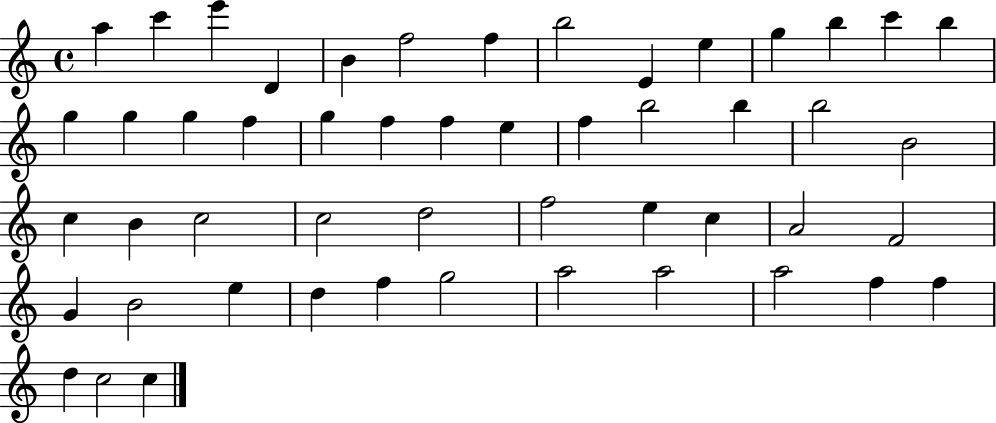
A5/q C6/q E6/q D4/q B4/q F5/h F5/q B5/h E4/q E5/q G5/q B5/q C6/q B5/q G5/q G5/q G5/q F5/q G5/q F5/q F5/q E5/q F5/q B5/h B5/q B5/h B4/h C5/q B4/q C5/h C5/h D5/h F5/h E5/q C5/q A4/h F4/h G4/q B4/h E5/q D5/q F5/q G5/h A5/h A5/h A5/h F5/q F5/q D5/q C5/h C5/q